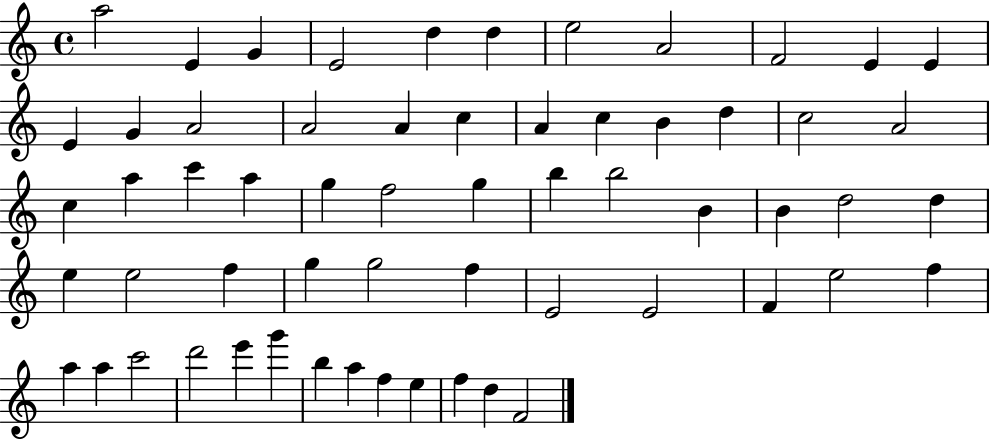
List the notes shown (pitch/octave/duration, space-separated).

A5/h E4/q G4/q E4/h D5/q D5/q E5/h A4/h F4/h E4/q E4/q E4/q G4/q A4/h A4/h A4/q C5/q A4/q C5/q B4/q D5/q C5/h A4/h C5/q A5/q C6/q A5/q G5/q F5/h G5/q B5/q B5/h B4/q B4/q D5/h D5/q E5/q E5/h F5/q G5/q G5/h F5/q E4/h E4/h F4/q E5/h F5/q A5/q A5/q C6/h D6/h E6/q G6/q B5/q A5/q F5/q E5/q F5/q D5/q F4/h